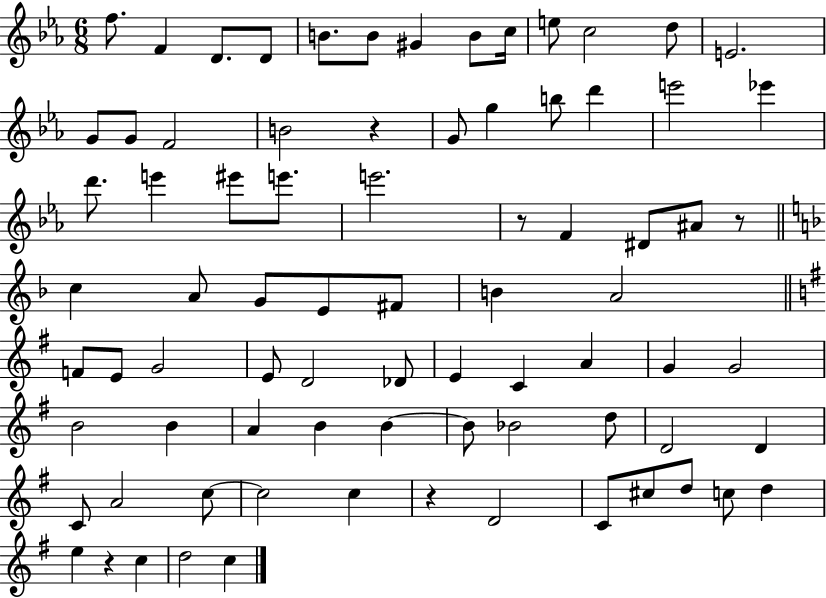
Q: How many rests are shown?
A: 5